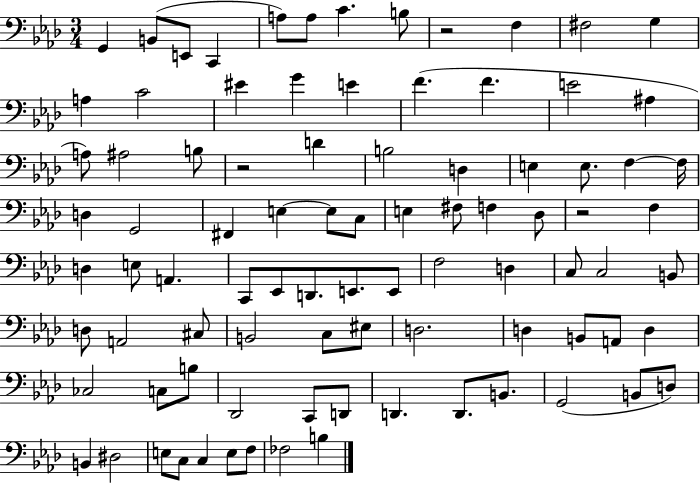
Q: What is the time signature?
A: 3/4